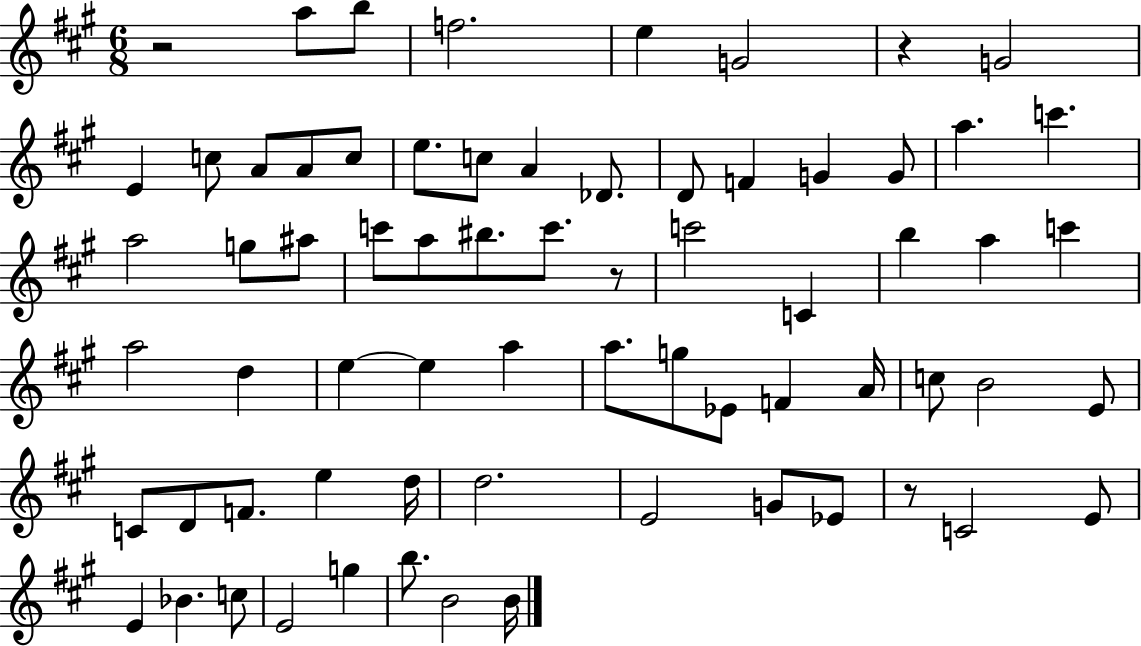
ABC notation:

X:1
T:
M:6/8
L:1/8
K:A
z4 a b | =f6 | e2 =G4 | z2 =G4 |
E2 =c A A =c | e3/2 =c A2 _D3/2 | D =F2 =G2 =G | a3 =c'3 |
a4 =g ^a | =c' a ^b3/2 =c'3/2 z | =c'4 =C2 | b2 a2 =c'2 |
a4 d2 | e2- e2 a2 | a3/2 =g _E =F2 A/2 | =c B4 E |
=C D =F3/2 e2 d/2 | d6 | E4 =G _E | z =C4 E |
E2 _B3 =c | E4 =g2 | b3/2 B4 B/2 |]